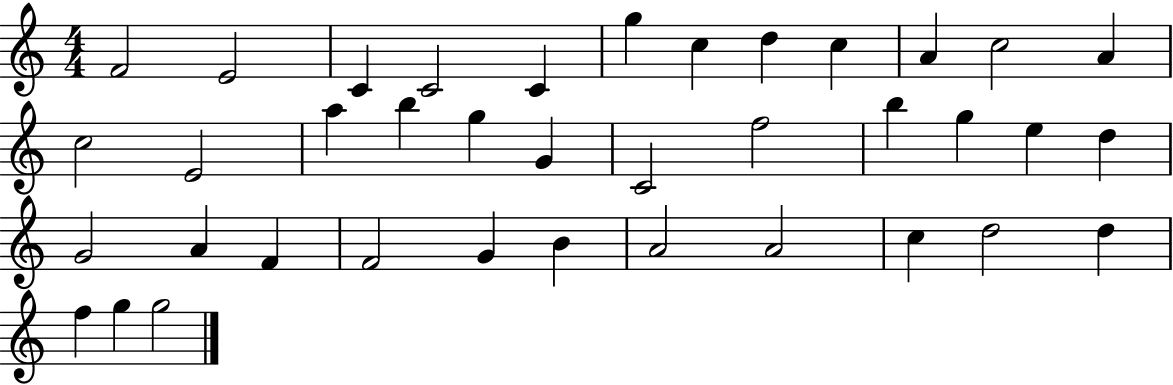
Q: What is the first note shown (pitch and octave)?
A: F4